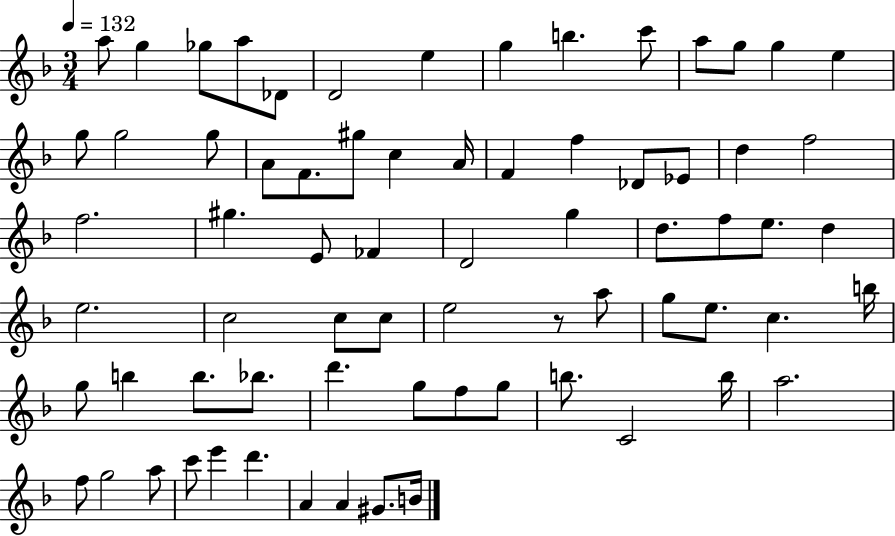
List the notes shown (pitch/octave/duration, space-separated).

A5/e G5/q Gb5/e A5/e Db4/e D4/h E5/q G5/q B5/q. C6/e A5/e G5/e G5/q E5/q G5/e G5/h G5/e A4/e F4/e. G#5/e C5/q A4/s F4/q F5/q Db4/e Eb4/e D5/q F5/h F5/h. G#5/q. E4/e Fb4/q D4/h G5/q D5/e. F5/e E5/e. D5/q E5/h. C5/h C5/e C5/e E5/h R/e A5/e G5/e E5/e. C5/q. B5/s G5/e B5/q B5/e. Bb5/e. D6/q. G5/e F5/e G5/e B5/e. C4/h B5/s A5/h. F5/e G5/h A5/e C6/e E6/q D6/q. A4/q A4/q G#4/e. B4/s